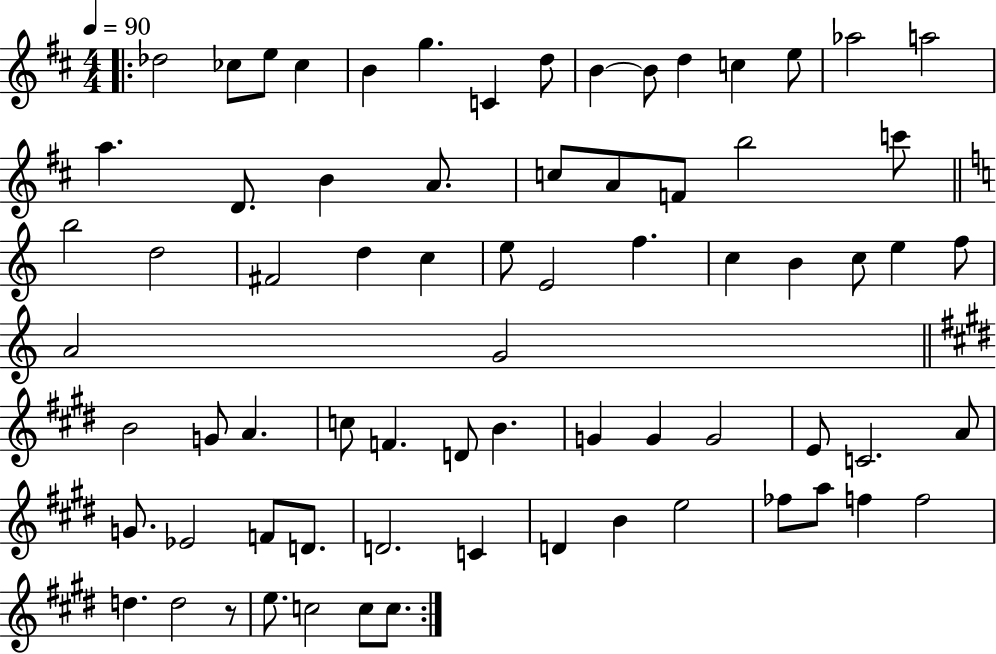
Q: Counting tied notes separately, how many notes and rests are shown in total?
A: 72